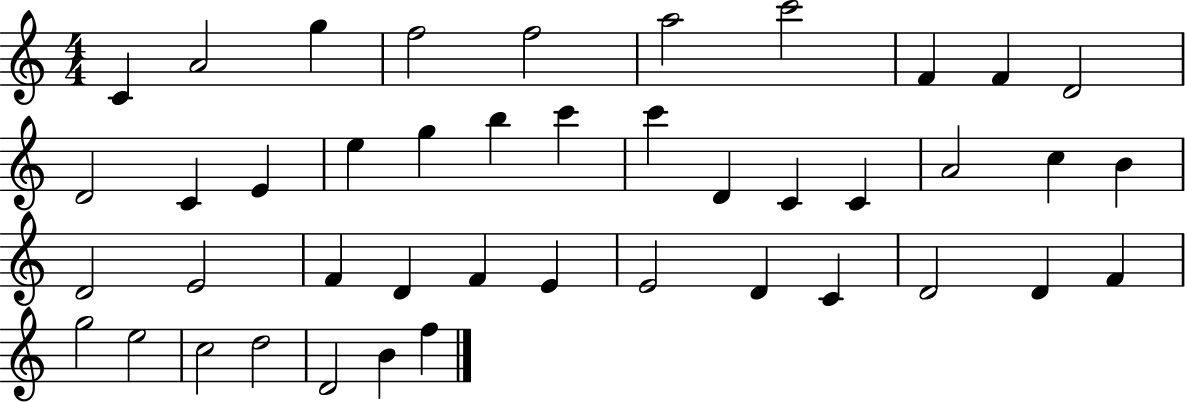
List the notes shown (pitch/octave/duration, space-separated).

C4/q A4/h G5/q F5/h F5/h A5/h C6/h F4/q F4/q D4/h D4/h C4/q E4/q E5/q G5/q B5/q C6/q C6/q D4/q C4/q C4/q A4/h C5/q B4/q D4/h E4/h F4/q D4/q F4/q E4/q E4/h D4/q C4/q D4/h D4/q F4/q G5/h E5/h C5/h D5/h D4/h B4/q F5/q